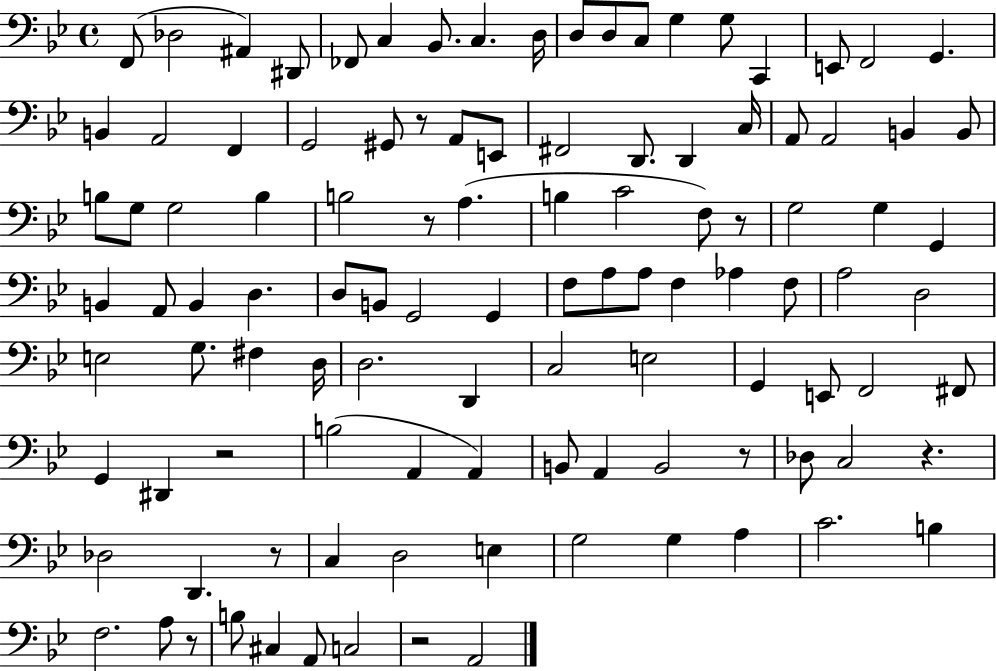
F2/e Db3/h A#2/q D#2/e Fb2/e C3/q Bb2/e. C3/q. D3/s D3/e D3/e C3/e G3/q G3/e C2/q E2/e F2/h G2/q. B2/q A2/h F2/q G2/h G#2/e R/e A2/e E2/e F#2/h D2/e. D2/q C3/s A2/e A2/h B2/q B2/e B3/e G3/e G3/h B3/q B3/h R/e A3/q. B3/q C4/h F3/e R/e G3/h G3/q G2/q B2/q A2/e B2/q D3/q. D3/e B2/e G2/h G2/q F3/e A3/e A3/e F3/q Ab3/q F3/e A3/h D3/h E3/h G3/e. F#3/q D3/s D3/h. D2/q C3/h E3/h G2/q E2/e F2/h F#2/e G2/q D#2/q R/h B3/h A2/q A2/q B2/e A2/q B2/h R/e Db3/e C3/h R/q. Db3/h D2/q. R/e C3/q D3/h E3/q G3/h G3/q A3/q C4/h. B3/q F3/h. A3/e R/e B3/e C#3/q A2/e C3/h R/h A2/h